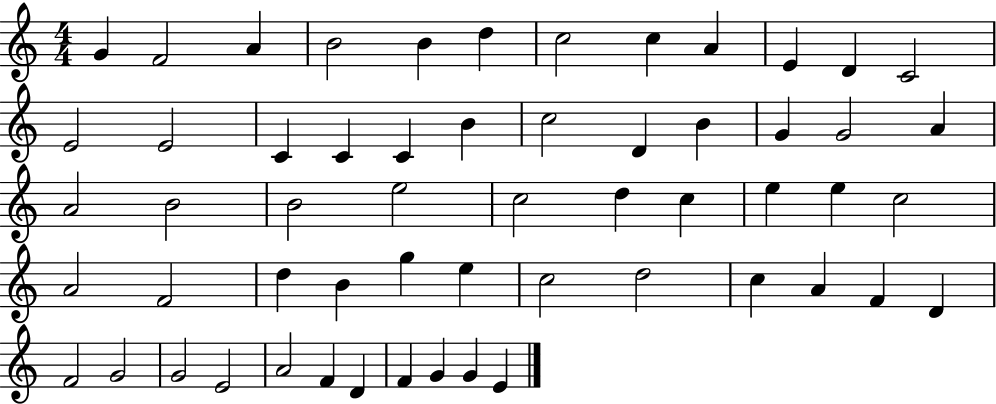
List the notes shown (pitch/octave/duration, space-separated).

G4/q F4/h A4/q B4/h B4/q D5/q C5/h C5/q A4/q E4/q D4/q C4/h E4/h E4/h C4/q C4/q C4/q B4/q C5/h D4/q B4/q G4/q G4/h A4/q A4/h B4/h B4/h E5/h C5/h D5/q C5/q E5/q E5/q C5/h A4/h F4/h D5/q B4/q G5/q E5/q C5/h D5/h C5/q A4/q F4/q D4/q F4/h G4/h G4/h E4/h A4/h F4/q D4/q F4/q G4/q G4/q E4/q